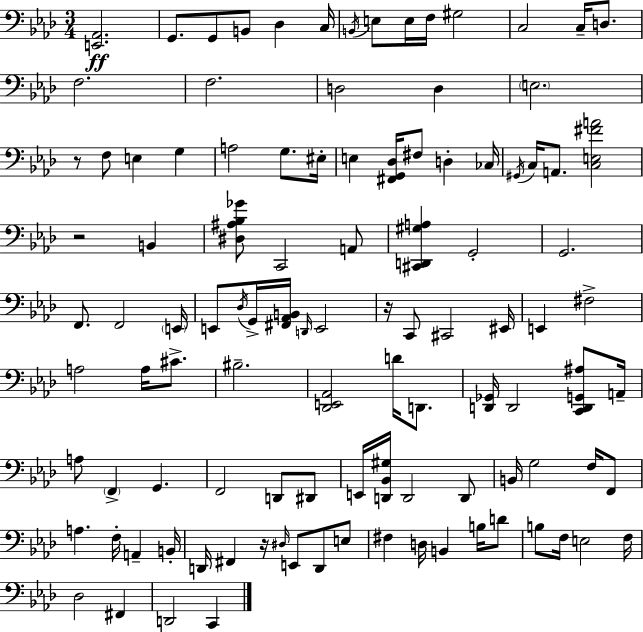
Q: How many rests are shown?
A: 4